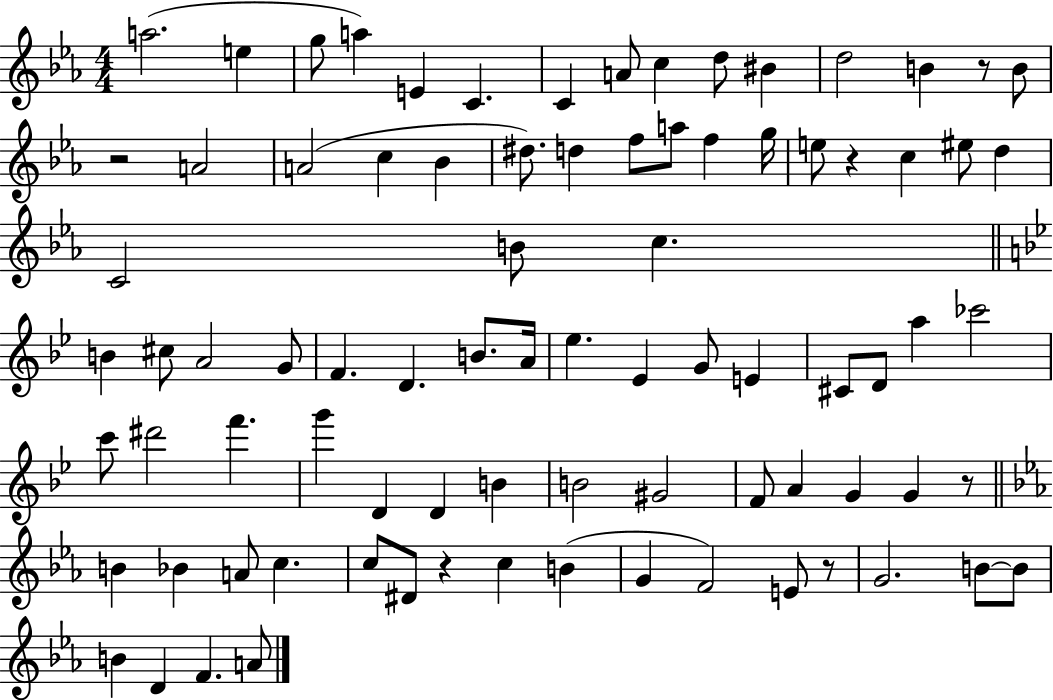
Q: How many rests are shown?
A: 6